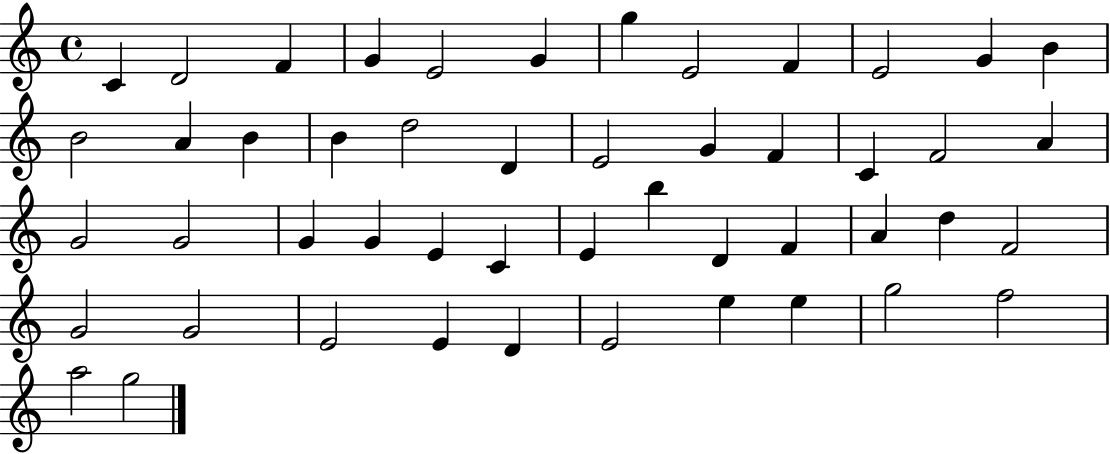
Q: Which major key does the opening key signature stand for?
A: C major